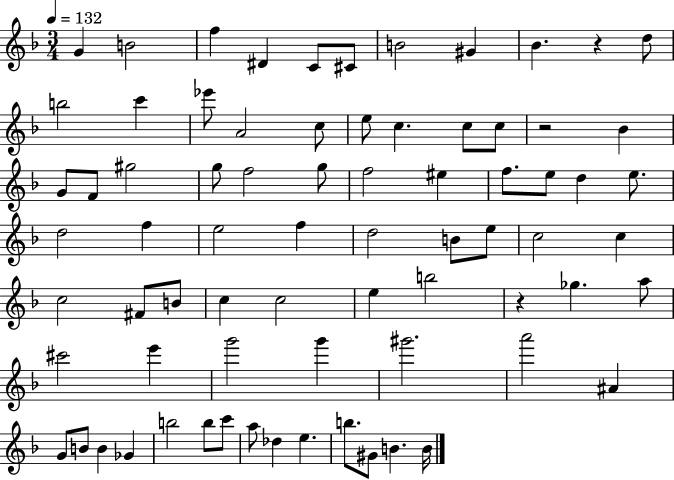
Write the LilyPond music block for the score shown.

{
  \clef treble
  \numericTimeSignature
  \time 3/4
  \key f \major
  \tempo 4 = 132
  g'4 b'2 | f''4 dis'4 c'8 cis'8 | b'2 gis'4 | bes'4. r4 d''8 | \break b''2 c'''4 | ees'''8 a'2 c''8 | e''8 c''4. c''8 c''8 | r2 bes'4 | \break g'8 f'8 gis''2 | g''8 f''2 g''8 | f''2 eis''4 | f''8. e''8 d''4 e''8. | \break d''2 f''4 | e''2 f''4 | d''2 b'8 e''8 | c''2 c''4 | \break c''2 fis'8 b'8 | c''4 c''2 | e''4 b''2 | r4 ges''4. a''8 | \break cis'''2 e'''4 | g'''2 g'''4 | gis'''2. | a'''2 ais'4 | \break g'8 b'8 b'4 ges'4 | b''2 b''8 c'''8 | a''8 des''4 e''4. | b''8. gis'8 b'4. b'16 | \break \bar "|."
}